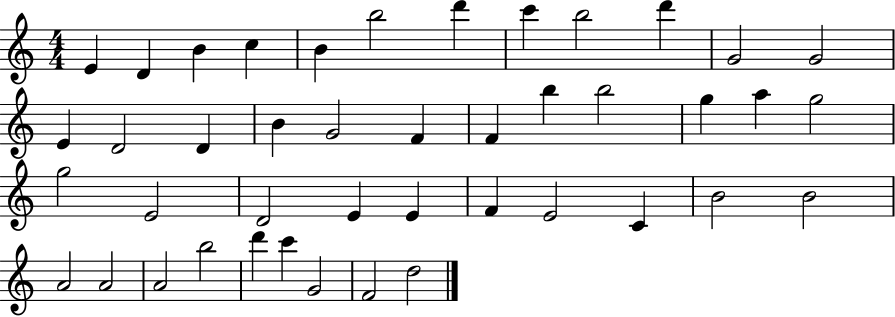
{
  \clef treble
  \numericTimeSignature
  \time 4/4
  \key c \major
  e'4 d'4 b'4 c''4 | b'4 b''2 d'''4 | c'''4 b''2 d'''4 | g'2 g'2 | \break e'4 d'2 d'4 | b'4 g'2 f'4 | f'4 b''4 b''2 | g''4 a''4 g''2 | \break g''2 e'2 | d'2 e'4 e'4 | f'4 e'2 c'4 | b'2 b'2 | \break a'2 a'2 | a'2 b''2 | d'''4 c'''4 g'2 | f'2 d''2 | \break \bar "|."
}